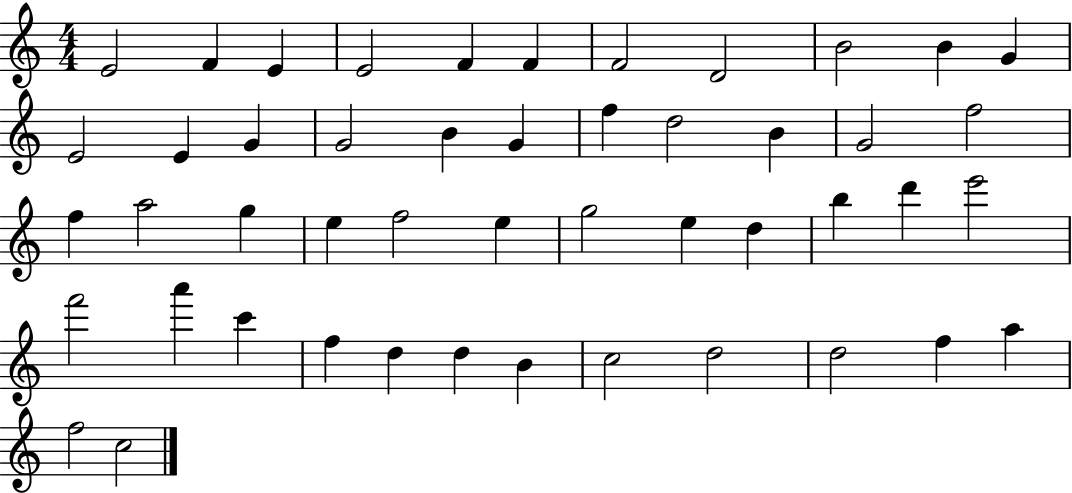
X:1
T:
M:4/4
L:1/8
K:C
E4 F2 E2 | E4 F2 F2 | F4 D4 | B4 B2 G2 |
E4 E2 G2 | G4 B2 G2 | f2 d4 B2 | G4 f4 |
f2 a4 g2 | e2 f4 e2 | g4 e2 d2 | b2 d'2 e'4 |
f'4 a'2 c'2 | f2 d2 d2 B2 | c4 d4 | d4 f2 a2 |
f4 c4 |]